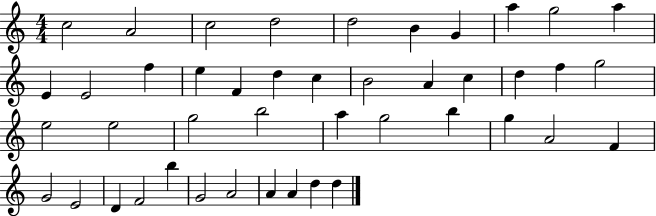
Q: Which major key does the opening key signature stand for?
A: C major